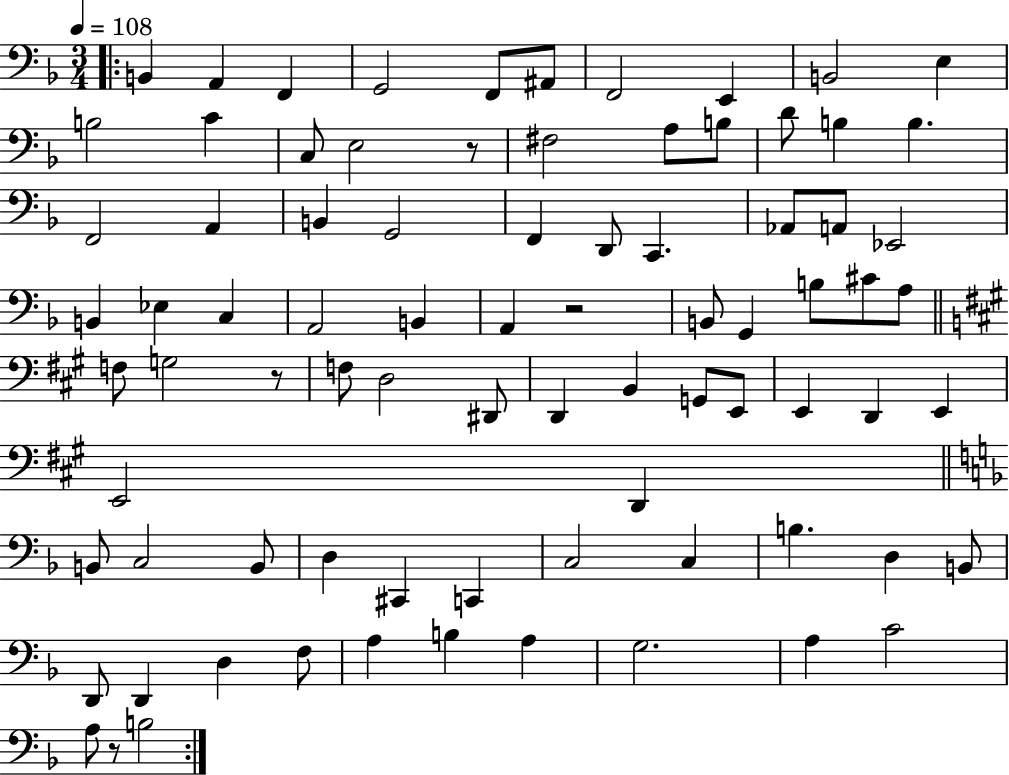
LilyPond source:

{
  \clef bass
  \numericTimeSignature
  \time 3/4
  \key f \major
  \tempo 4 = 108
  \repeat volta 2 { \bar ".|:" b,4 a,4 f,4 | g,2 f,8 ais,8 | f,2 e,4 | b,2 e4 | \break b2 c'4 | c8 e2 r8 | fis2 a8 b8 | d'8 b4 b4. | \break f,2 a,4 | b,4 g,2 | f,4 d,8 c,4. | aes,8 a,8 ees,2 | \break b,4 ees4 c4 | a,2 b,4 | a,4 r2 | b,8 g,4 b8 cis'8 a8 | \break \bar "||" \break \key a \major f8 g2 r8 | f8 d2 dis,8 | d,4 b,4 g,8 e,8 | e,4 d,4 e,4 | \break e,2 d,4 | \bar "||" \break \key f \major b,8 c2 b,8 | d4 cis,4 c,4 | c2 c4 | b4. d4 b,8 | \break d,8 d,4 d4 f8 | a4 b4 a4 | g2. | a4 c'2 | \break a8 r8 b2 | }
}